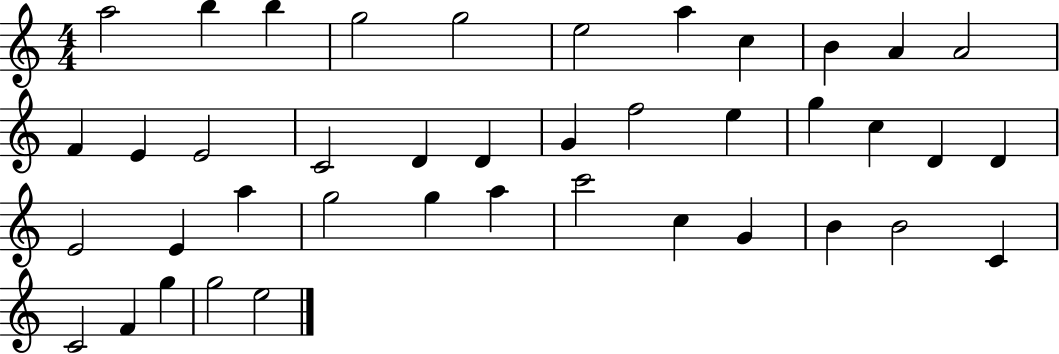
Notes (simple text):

A5/h B5/q B5/q G5/h G5/h E5/h A5/q C5/q B4/q A4/q A4/h F4/q E4/q E4/h C4/h D4/q D4/q G4/q F5/h E5/q G5/q C5/q D4/q D4/q E4/h E4/q A5/q G5/h G5/q A5/q C6/h C5/q G4/q B4/q B4/h C4/q C4/h F4/q G5/q G5/h E5/h